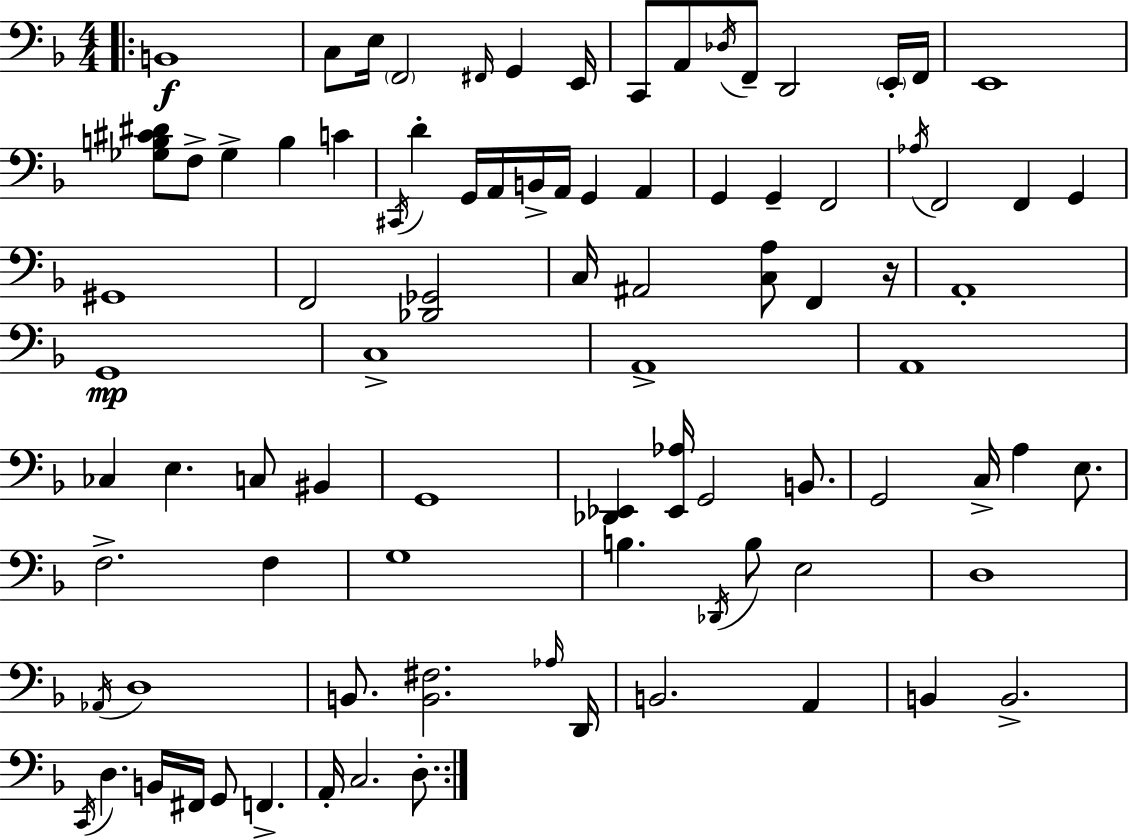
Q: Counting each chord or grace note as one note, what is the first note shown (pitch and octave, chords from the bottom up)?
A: B2